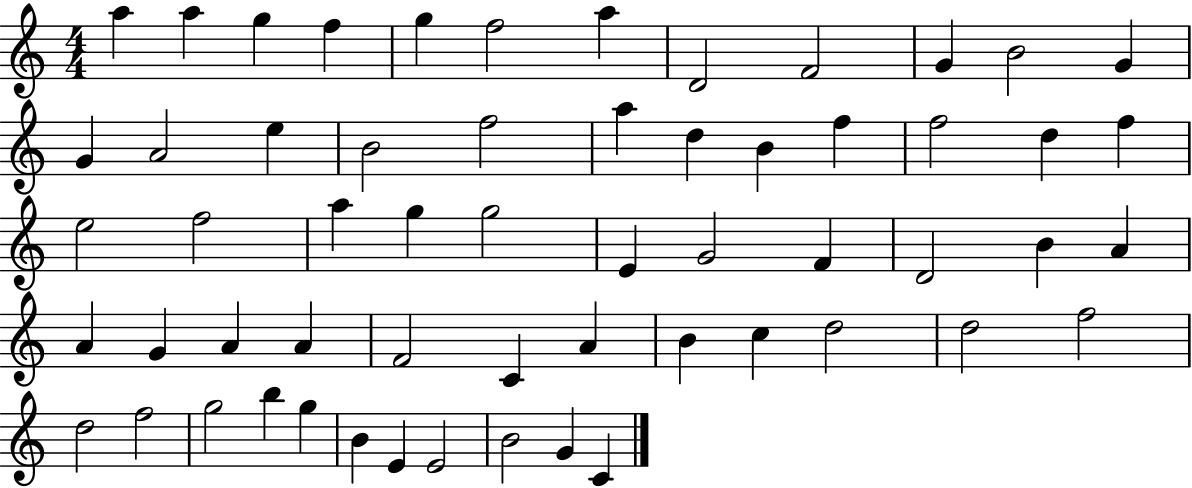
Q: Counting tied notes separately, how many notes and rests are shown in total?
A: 58